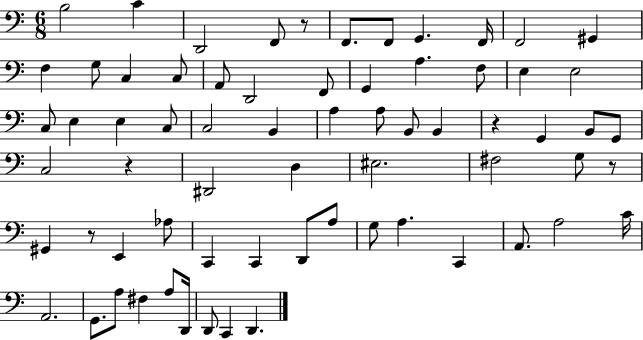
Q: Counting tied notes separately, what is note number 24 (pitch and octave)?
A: E3